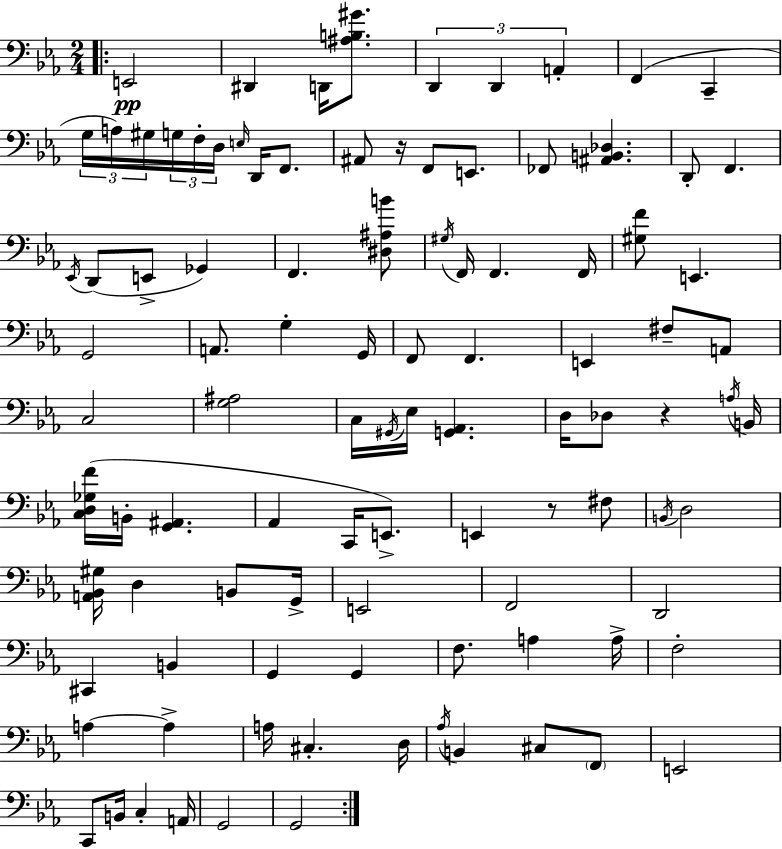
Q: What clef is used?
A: bass